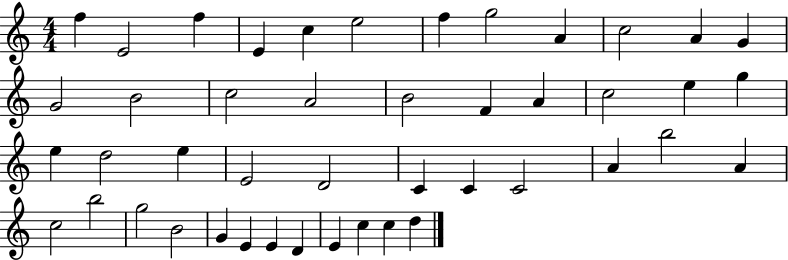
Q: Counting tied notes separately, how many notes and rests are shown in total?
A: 45